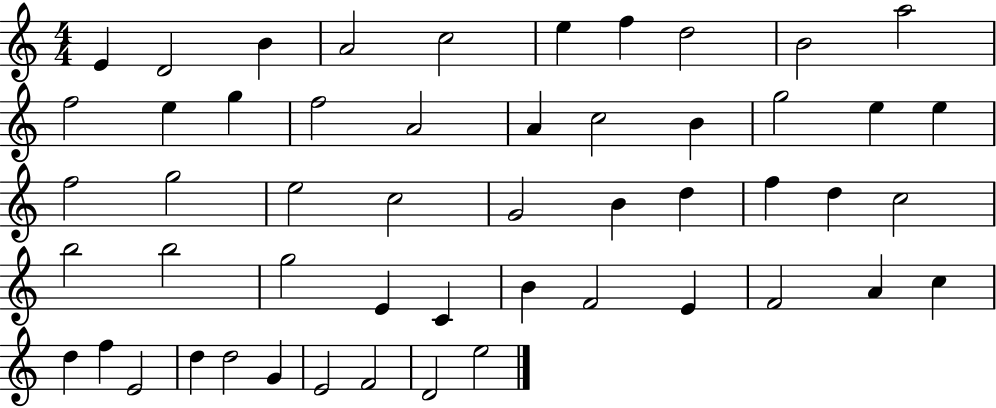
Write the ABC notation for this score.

X:1
T:
M:4/4
L:1/8
K:C
E2 D4 B2 | A4 c4 | e2 f2 d4 | B4 a4 |
f4 e2 g2 | f4 A4 | A2 c4 B2 | g4 e2 e2 |
f4 g4 | e4 c4 | G4 B2 d2 | f2 d2 c4 |
b4 b4 | g4 E2 C2 | B2 F4 E2 | F4 A2 c2 |
d2 f2 E4 | d2 d4 G2 | E4 F4 | D4 e4 |]